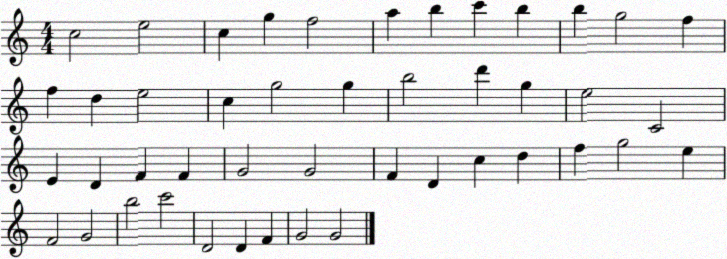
X:1
T:
M:4/4
L:1/8
K:C
c4 e4 | c2 g2 f4 | a2 b2 c'2 b2 | b2 g4 f2 |
f2 d2 e4 | c2 g4 g2 | b4 d'2 g2 | e4 C4 |
E2 D2 F2 F2 | G4 G4 | F2 D2 c2 d2 | f2 g4 e2 |
F4 G4 | b4 c'4 | D4 D2 F2 | G4 G4 |]